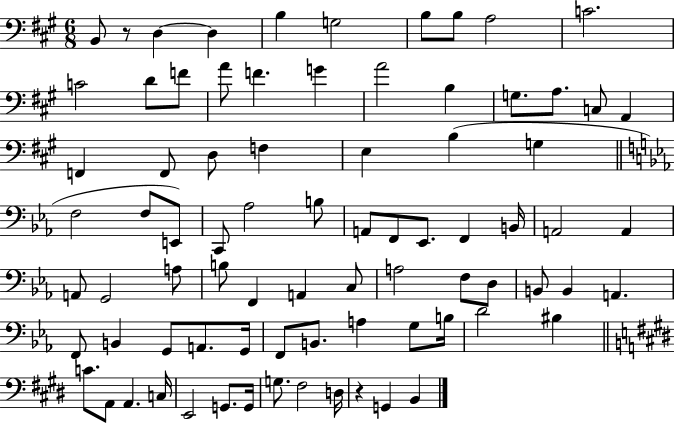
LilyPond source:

{
  \clef bass
  \numericTimeSignature
  \time 6/8
  \key a \major
  b,8 r8 d4~ d4 | b4 g2 | b8 b8 a2 | c'2. | \break c'2 d'8 f'8 | a'8 f'4. g'4 | a'2 b4 | g8. a8. c8 a,4 | \break f,4 f,8 d8 f4 | e4 b4( g4 | \bar "||" \break \key ees \major f2 f8 e,8) | c,8 aes2 b8 | a,8 f,8 ees,8. f,4 b,16 | a,2 a,4 | \break a,8 g,2 a8 | b8 f,4 a,4 c8 | a2 f8 d8 | b,8 b,4 a,4. | \break f,8 b,4 g,8 a,8. g,16 | f,8 b,8. a4 g8 b16 | d'2 bis4 | \bar "||" \break \key e \major c'8. a,8 a,4. c16 | e,2 g,8. g,16 | g8. fis2 d16 | r4 g,4 b,4 | \break \bar "|."
}